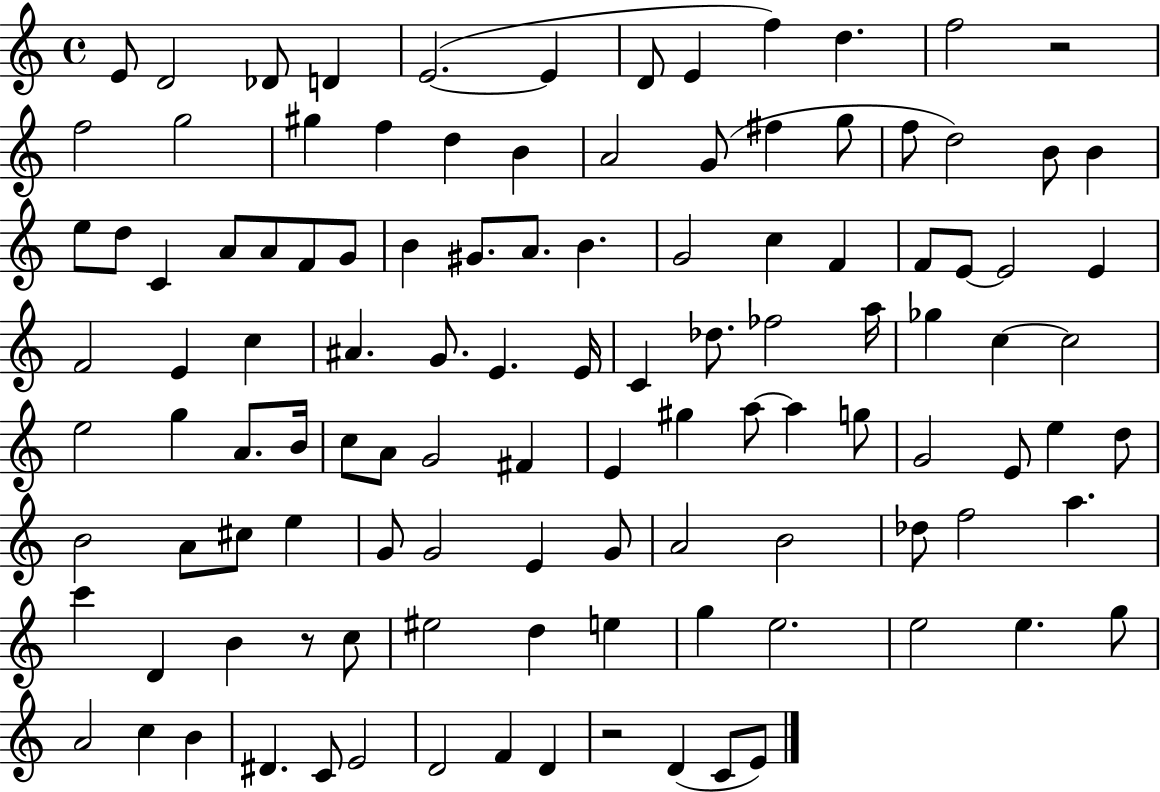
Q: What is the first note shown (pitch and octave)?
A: E4